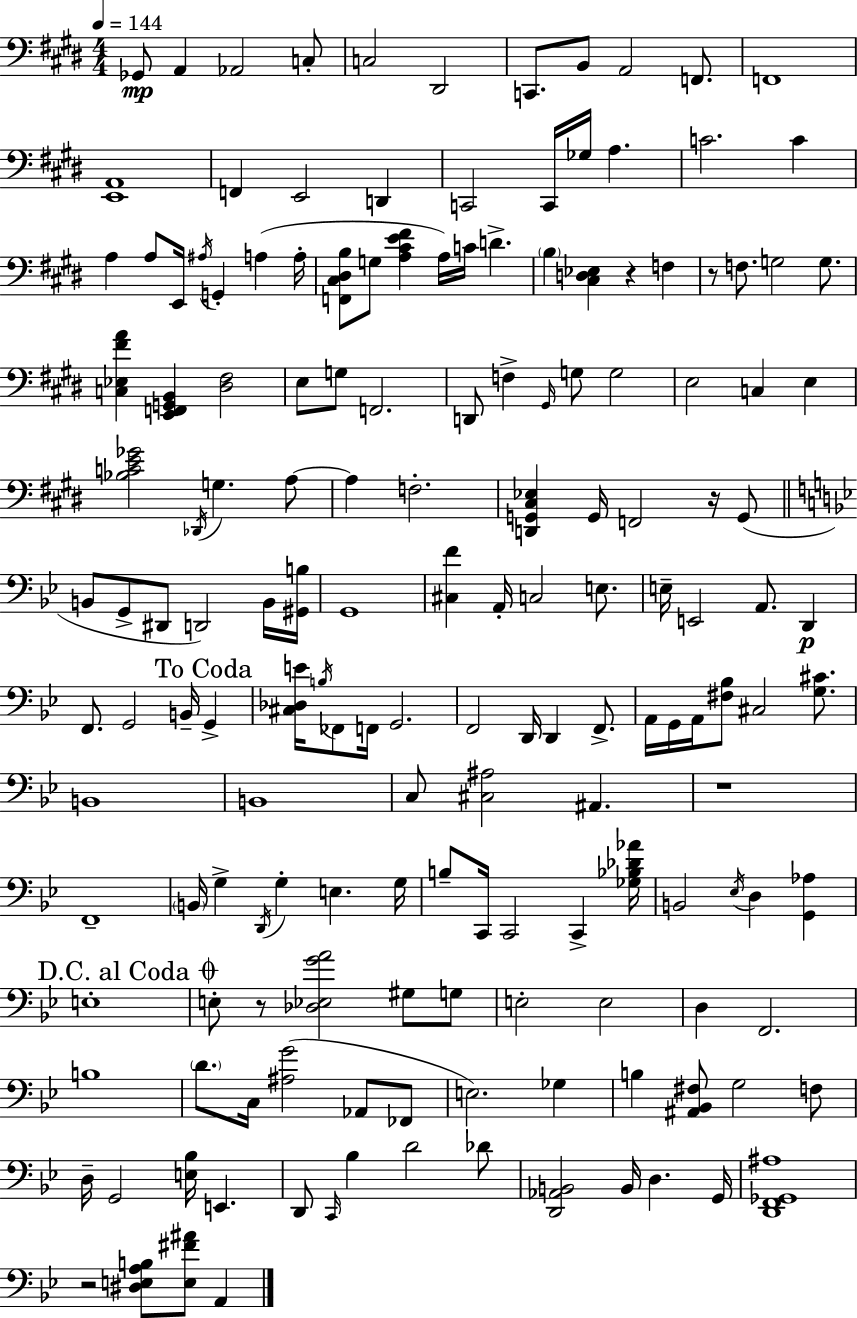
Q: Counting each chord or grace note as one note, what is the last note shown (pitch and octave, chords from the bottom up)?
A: A2